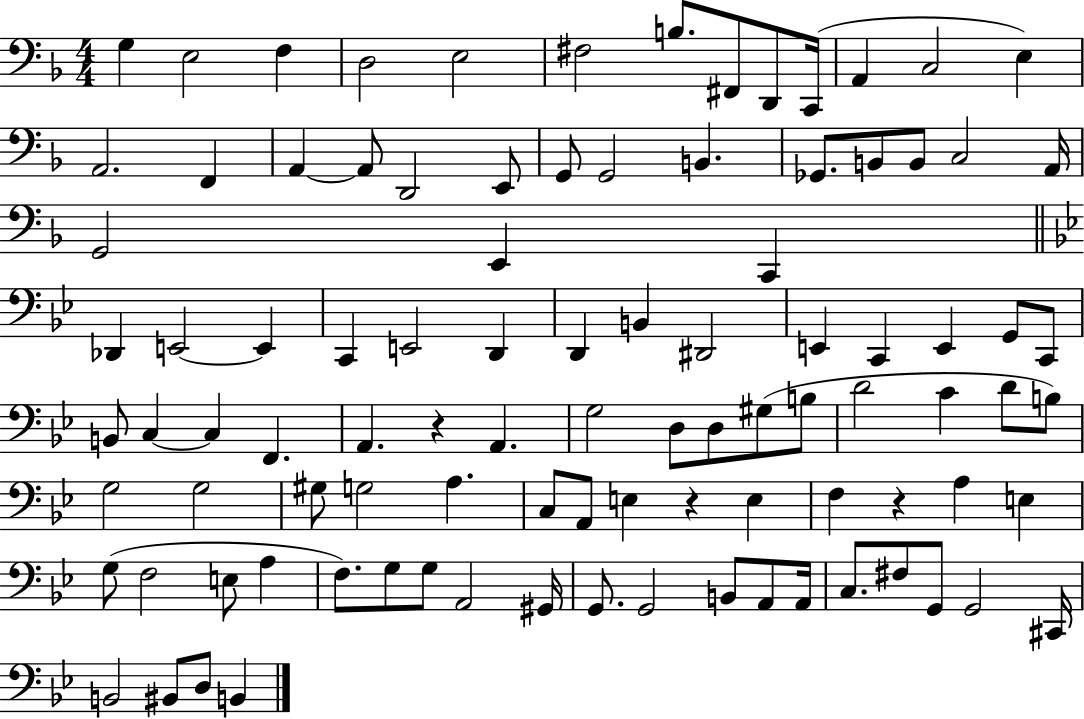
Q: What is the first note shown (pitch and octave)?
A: G3